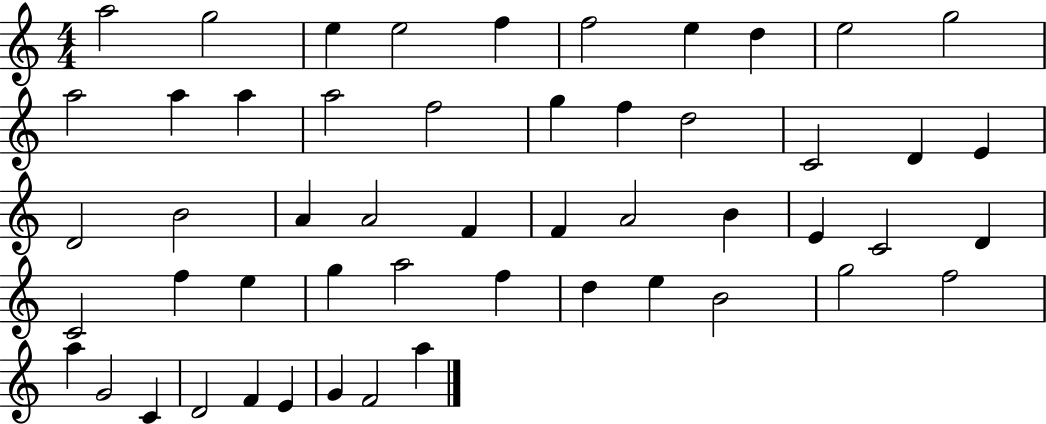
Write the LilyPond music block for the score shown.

{
  \clef treble
  \numericTimeSignature
  \time 4/4
  \key c \major
  a''2 g''2 | e''4 e''2 f''4 | f''2 e''4 d''4 | e''2 g''2 | \break a''2 a''4 a''4 | a''2 f''2 | g''4 f''4 d''2 | c'2 d'4 e'4 | \break d'2 b'2 | a'4 a'2 f'4 | f'4 a'2 b'4 | e'4 c'2 d'4 | \break c'2 f''4 e''4 | g''4 a''2 f''4 | d''4 e''4 b'2 | g''2 f''2 | \break a''4 g'2 c'4 | d'2 f'4 e'4 | g'4 f'2 a''4 | \bar "|."
}